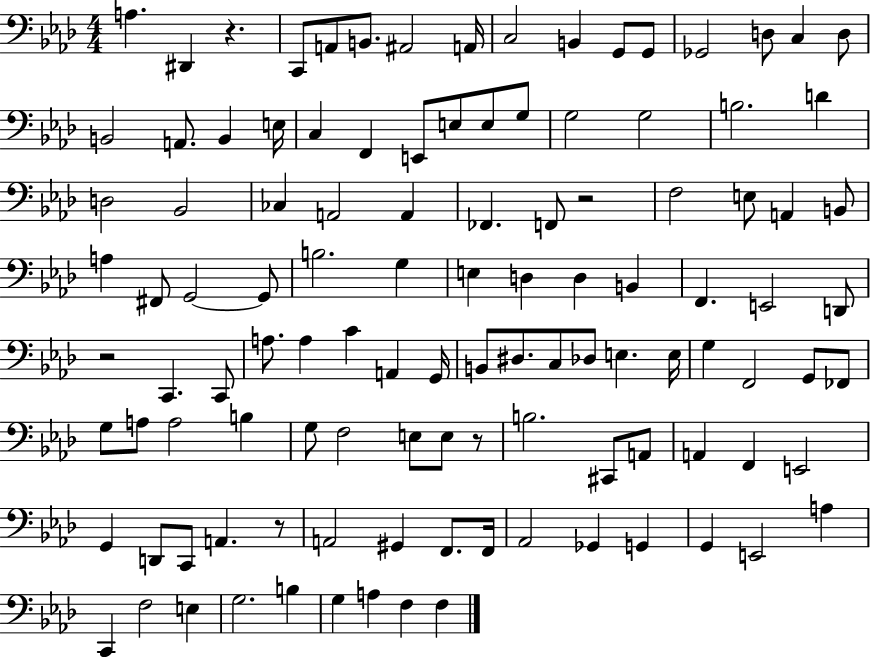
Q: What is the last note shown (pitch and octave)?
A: F3